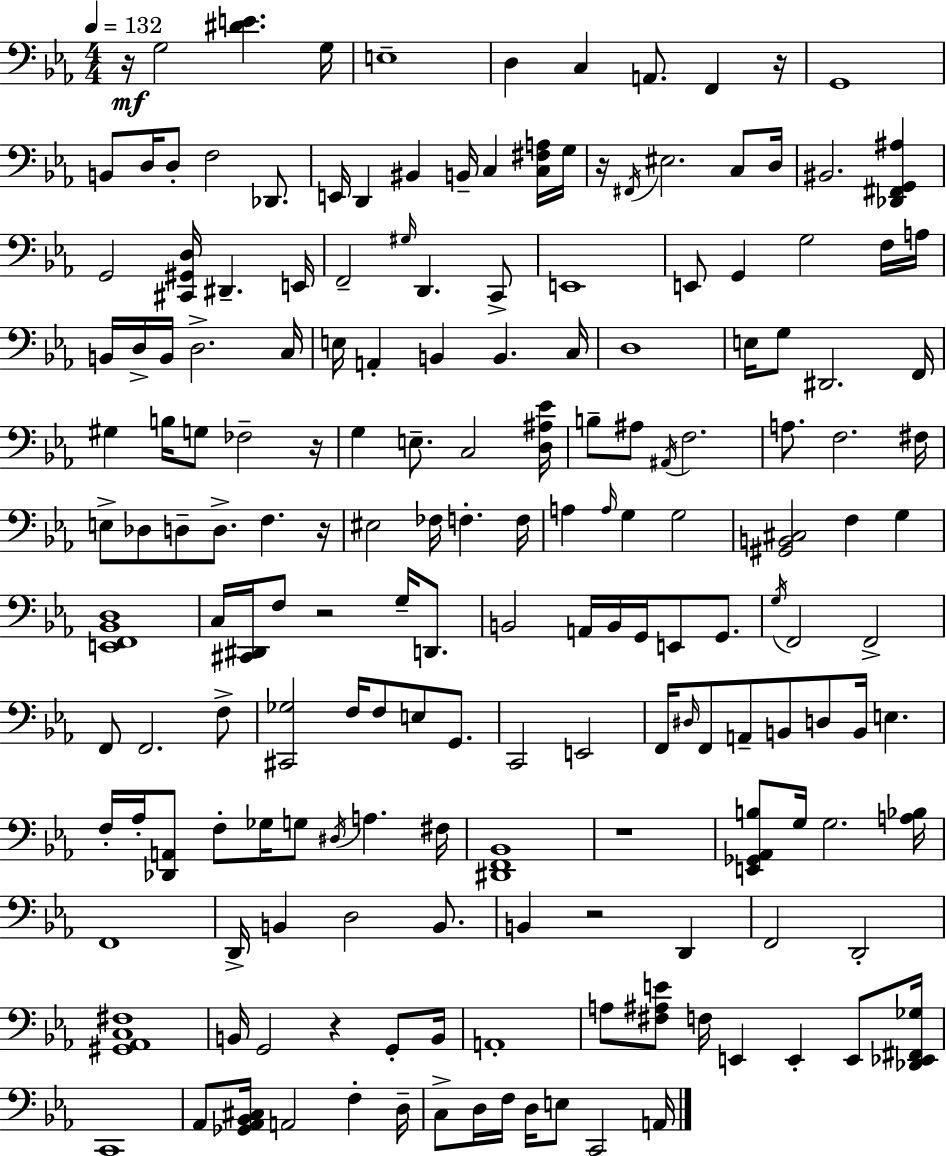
{
  \clef bass
  \numericTimeSignature
  \time 4/4
  \key ees \major
  \tempo 4 = 132
  r16\mf g2 <dis' e'>4. g16 | e1-- | d4 c4 a,8. f,4 r16 | g,1 | \break b,8 d16 d8-. f2 des,8. | e,16 d,4 bis,4 b,16-- c4 <c fis a>16 g16 | r16 \acciaccatura { fis,16 } eis2. c8 d16 | bis,2. <des, fis, g, ais>4 | \break g,2 <cis, gis, d>16 dis,4.-- e,16 | f,2-- \grace { gis16 } d,4. c,8-> | e,1 | e,8 g,4 g2 f16 a16 | \break b,16 d16-> b,16 d2.-> c16 | e16 a,4-. b,4 b,4. c16 | d1 | e16 g8 dis,2. f,16 | \break gis4 b16 g8 fes2-- r16 | g4 e8.-- c2 <d ais ees'>16 | b8-- ais8 \acciaccatura { ais,16 } f2. | a8. f2. fis16 | \break e8-> des8 d8-- d8.-> f4. r16 | eis2 fes16 f4.-. f16 | a4 \grace { a16 } g4 g2 | <gis, b, cis>2 f4 g4 | \break <e, f, bes, d>1 | c16 <cis, dis,>16 f8 r2 g16-- d,8. | b,2 a,16 b,16 g,16 e,8 g,8. | \acciaccatura { g16 } f,2 f,2-> | \break f,8 f,2. f8-> | <cis, ges>2 f16 f8 e8 g,8. | c,2 e,2 | f,16 \grace { dis16 } f,8 a,8-- b,8 d8 b,16 e4. | \break f16-. aes16-. <des, a,>8 f8-. ges16 g8 \acciaccatura { dis16 } a4. fis16 | <dis, f, bes,>1 | r1 | <e, ges, aes, b>8 g16 g2. <a bes>16 | \break f,1 | d,16-> b,4 d2 b,8. | b,4 r2 d,4 | f,2 d,2-. | \break <gis, aes, c fis>1 | b,16 g,2 r4 g,8-. b,16 | a,1-. | a8 <fis ais e'>8 f16 e,4 e,4-. e,8 <des, ees, fis, ges>16 | \break c,1 | aes,8 <ges, aes, bes, cis>16 a,2 f4-. d16-- | c8-> d16 f16 d16 e8 c,2 a,16 | \bar "|."
}